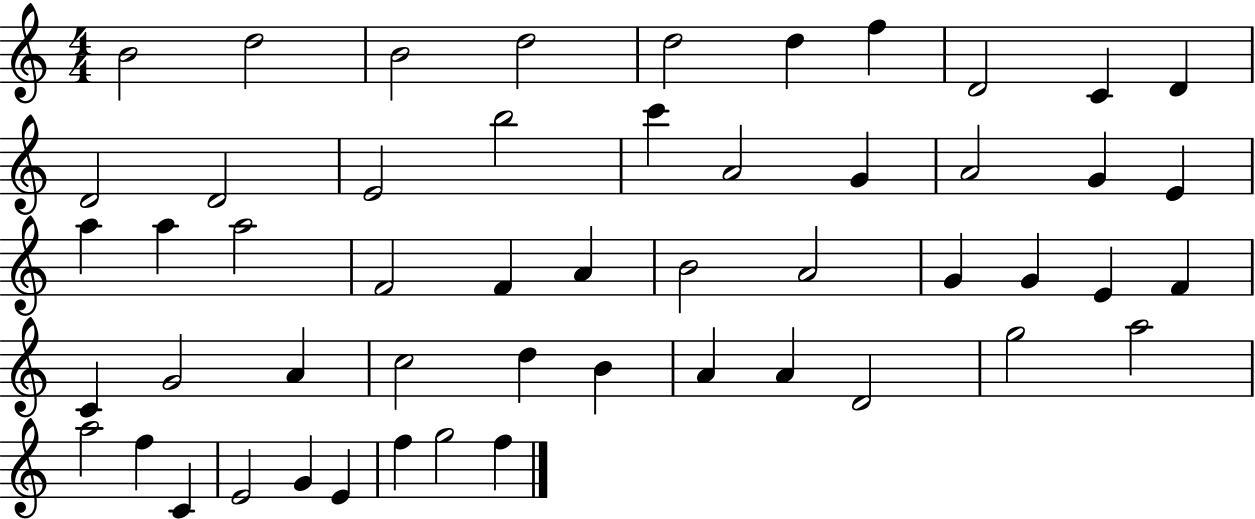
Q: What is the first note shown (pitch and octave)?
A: B4